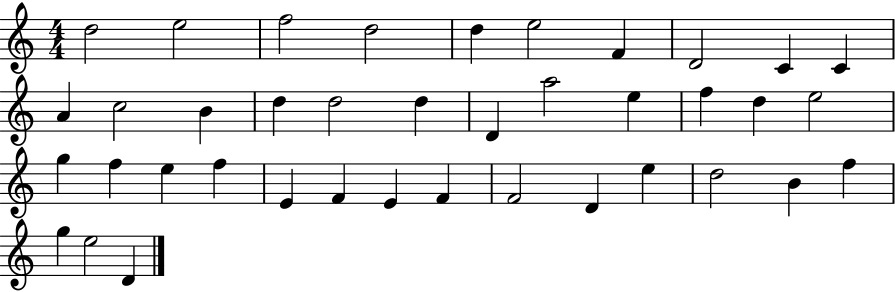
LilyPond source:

{
  \clef treble
  \numericTimeSignature
  \time 4/4
  \key c \major
  d''2 e''2 | f''2 d''2 | d''4 e''2 f'4 | d'2 c'4 c'4 | \break a'4 c''2 b'4 | d''4 d''2 d''4 | d'4 a''2 e''4 | f''4 d''4 e''2 | \break g''4 f''4 e''4 f''4 | e'4 f'4 e'4 f'4 | f'2 d'4 e''4 | d''2 b'4 f''4 | \break g''4 e''2 d'4 | \bar "|."
}